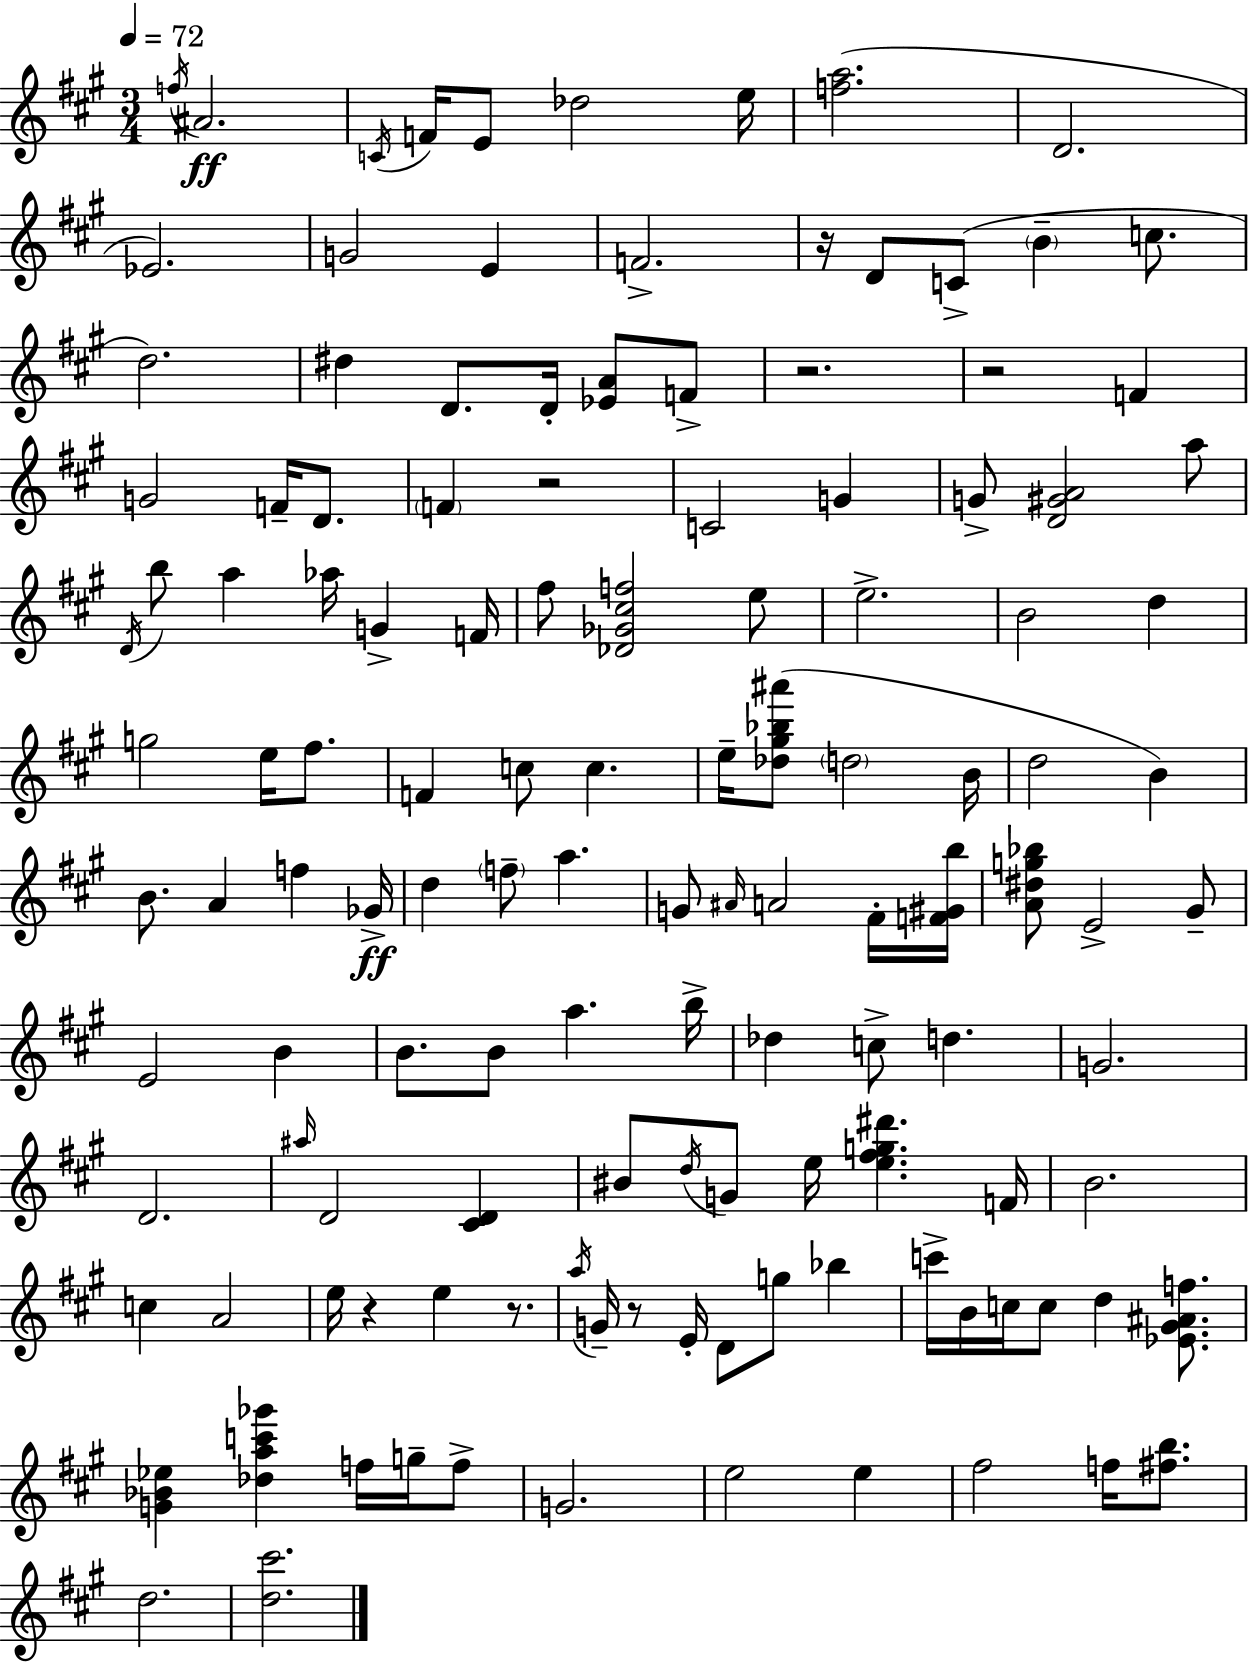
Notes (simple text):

{F5/s} A#4/h. {C4/s} F4/s E4/e Db5/h E5/s [F5,A5]/h. D4/h. Eb4/h. G4/h E4/q F4/h. R/s D4/e C4/e B4/q C5/e. D5/h. D#5/q D4/e. D4/s [Eb4,A4]/e F4/e R/h. R/h F4/q G4/h F4/s D4/e. F4/q R/h C4/h G4/q G4/e [D4,G#4,A4]/h A5/e {D4/s} B5/e A5/q Ab5/s G4/q F4/s F#5/e [Db4,Gb4,C#5,F5]/h E5/e E5/h. B4/h D5/q G5/h E5/s F#5/e. F4/q C5/e C5/q. E5/s [Db5,G#5,Bb5,A#6]/e D5/h B4/s D5/h B4/q B4/e. A4/q F5/q Gb4/s D5/q F5/e A5/q. G4/e {A#4/s} A4/h F#4/s [F4,G#4,B5]/s [A4,D#5,G5,Bb5]/e E4/h G#4/e E4/h B4/q B4/e. B4/e A5/q. B5/s Db5/q C5/e D5/q. G4/h. D4/h. {A#5/s} D4/h [C#4,D4]/q B#4/e {D5/s} G4/e E5/s [E5,F#5,G5,D#6]/q. F4/s B4/h. C5/q A4/h E5/s R/q E5/q R/e. {A5/s} G4/s R/e E4/s D4/e G5/e Bb5/q C6/s B4/s C5/s C5/e D5/q [Eb4,G#4,A#4,F5]/e. [G4,Bb4,Eb5]/q [Db5,A5,C6,Gb6]/q F5/s G5/s F5/e G4/h. E5/h E5/q F#5/h F5/s [F#5,B5]/e. D5/h. [D5,C#6]/h.